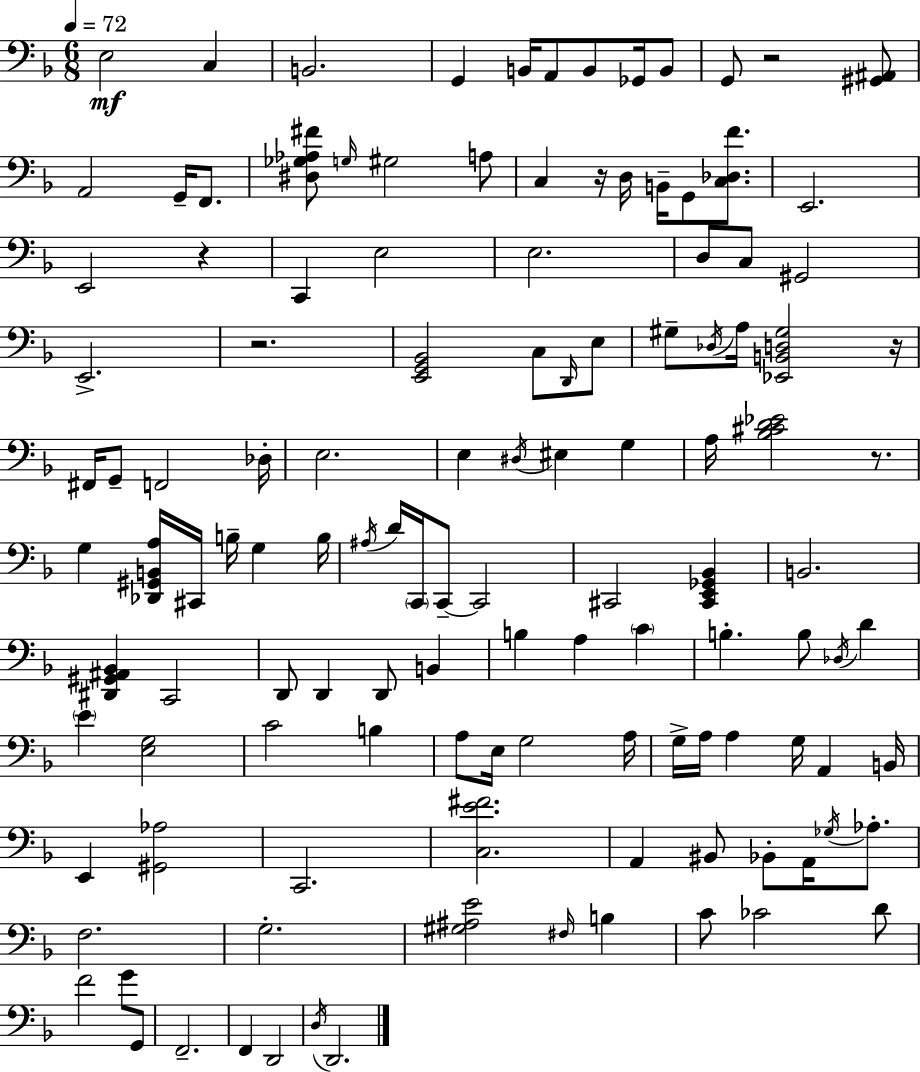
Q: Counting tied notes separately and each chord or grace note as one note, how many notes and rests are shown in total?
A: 124